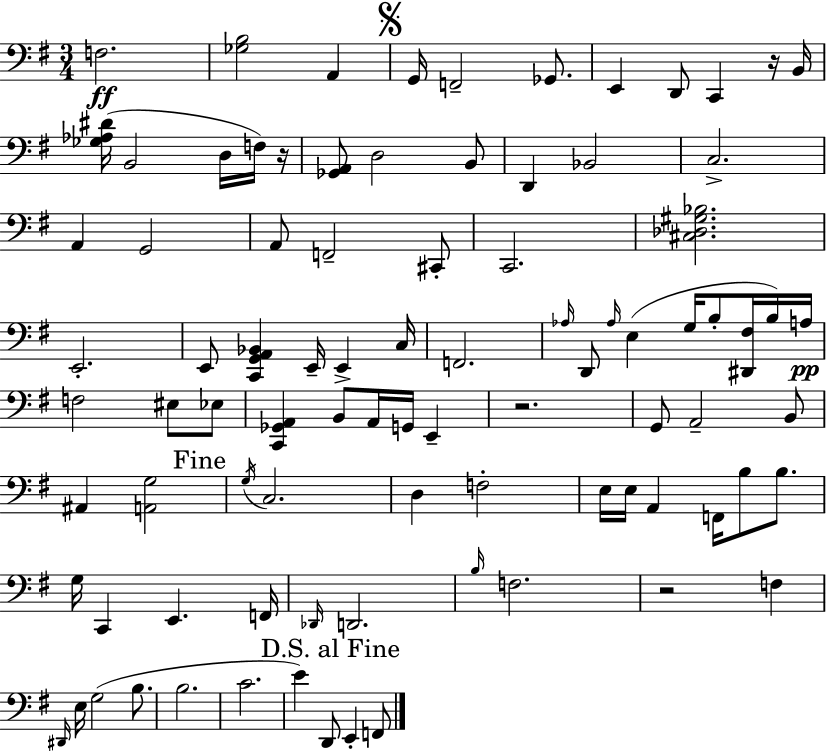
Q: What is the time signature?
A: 3/4